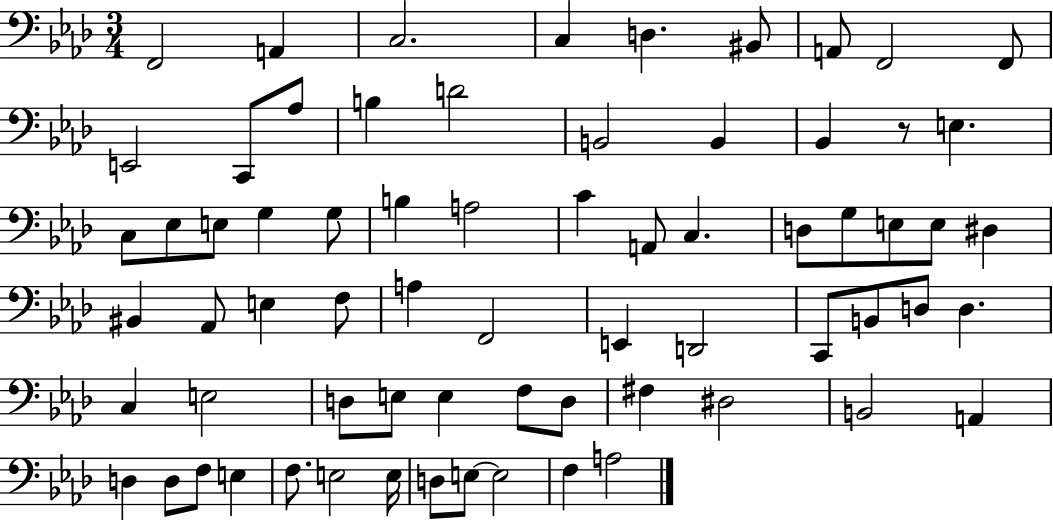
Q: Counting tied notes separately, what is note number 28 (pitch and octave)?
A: C3